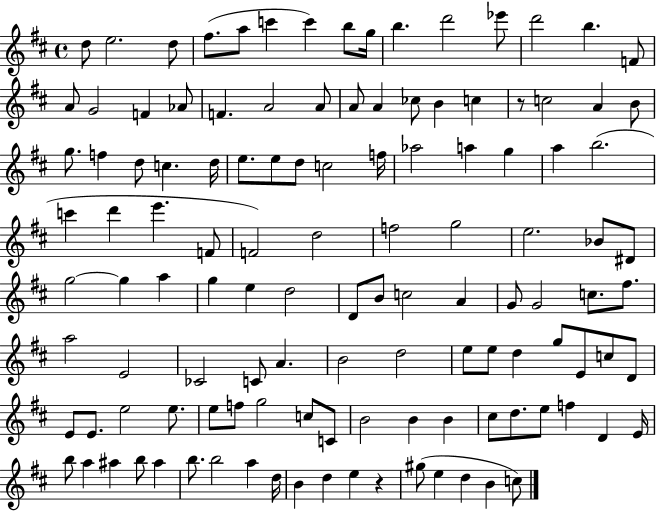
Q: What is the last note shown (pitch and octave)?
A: C5